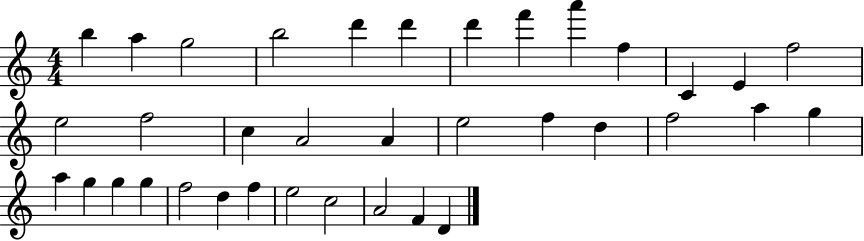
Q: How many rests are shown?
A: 0